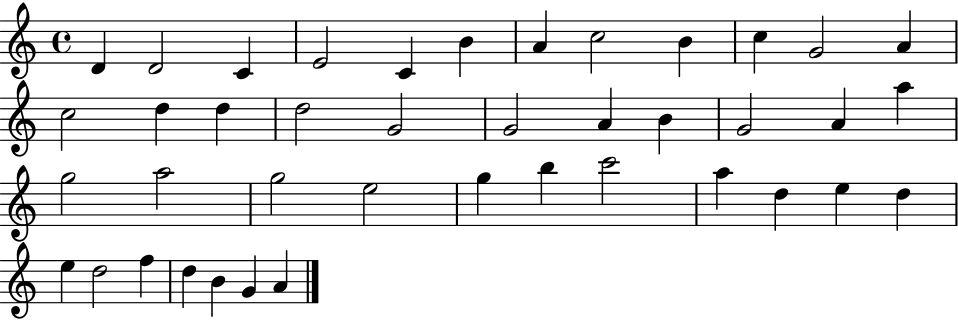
X:1
T:
M:C
L:1/8
K:C
D2 D4 C2 | E4 C2 B2 | A2 c4 B2 | c2 G4 A2 |
c4 d2 d2 | d4 G4 | G4 A2 B2 | G4 A2 a2 |
g4 a4 | g4 e4 | g2 b2 c'4 | a2 d2 e2 d2 |
e2 d4 f2 | d2 B2 G2 A2 |]